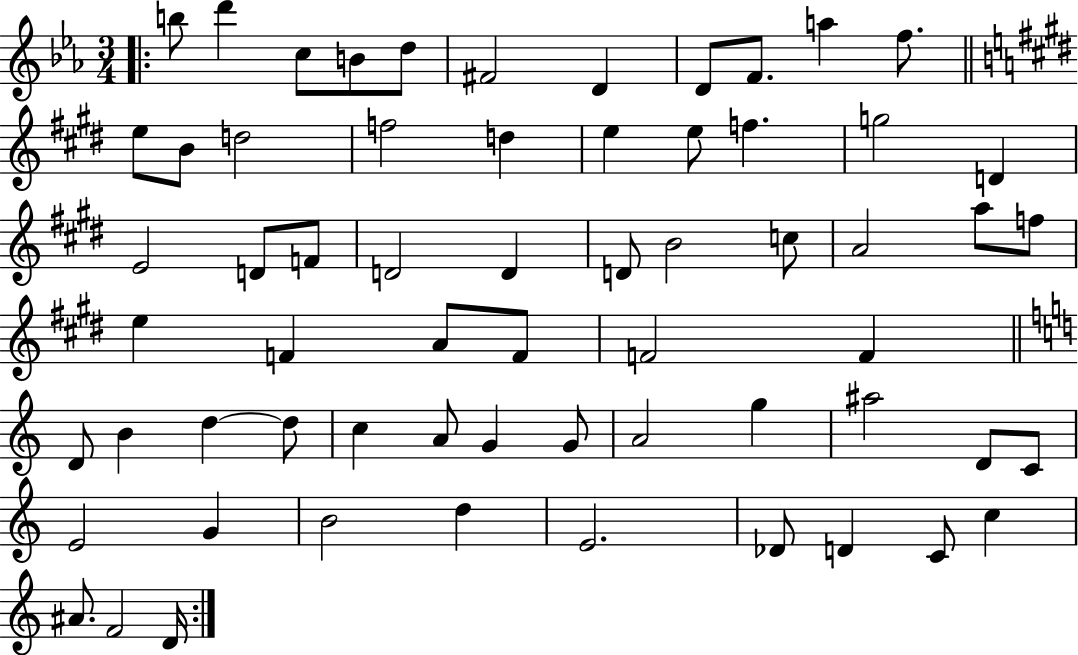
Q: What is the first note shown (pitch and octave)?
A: B5